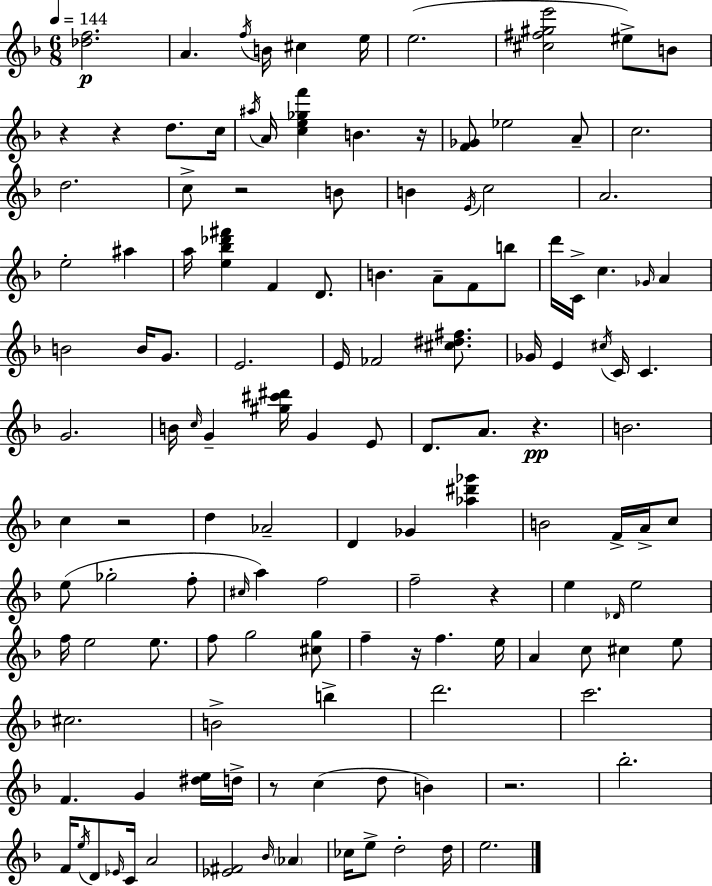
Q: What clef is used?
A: treble